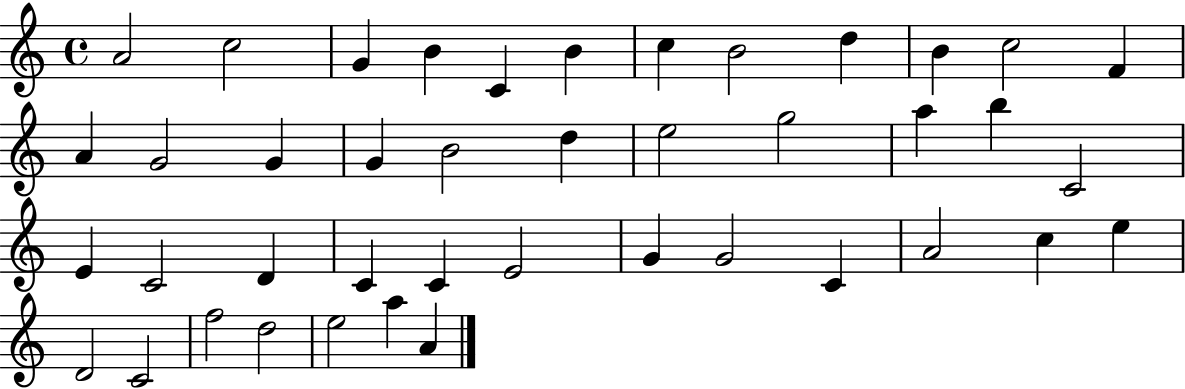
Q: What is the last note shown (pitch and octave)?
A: A4